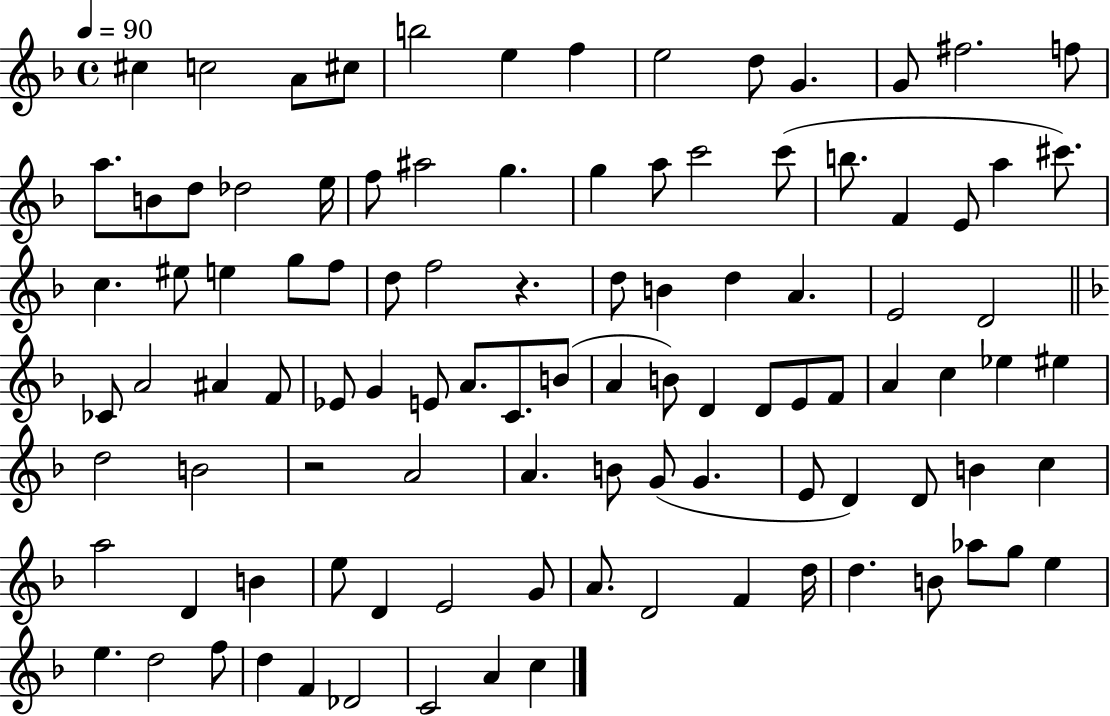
C#5/q C5/h A4/e C#5/e B5/h E5/q F5/q E5/h D5/e G4/q. G4/e F#5/h. F5/e A5/e. B4/e D5/e Db5/h E5/s F5/e A#5/h G5/q. G5/q A5/e C6/h C6/e B5/e. F4/q E4/e A5/q C#6/e. C5/q. E#5/e E5/q G5/e F5/e D5/e F5/h R/q. D5/e B4/q D5/q A4/q. E4/h D4/h Cb4/e A4/h A#4/q F4/e Eb4/e G4/q E4/e A4/e. C4/e. B4/e A4/q B4/e D4/q D4/e E4/e F4/e A4/q C5/q Eb5/q E#5/q D5/h B4/h R/h A4/h A4/q. B4/e G4/e G4/q. E4/e D4/q D4/e B4/q C5/q A5/h D4/q B4/q E5/e D4/q E4/h G4/e A4/e. D4/h F4/q D5/s D5/q. B4/e Ab5/e G5/e E5/q E5/q. D5/h F5/e D5/q F4/q Db4/h C4/h A4/q C5/q